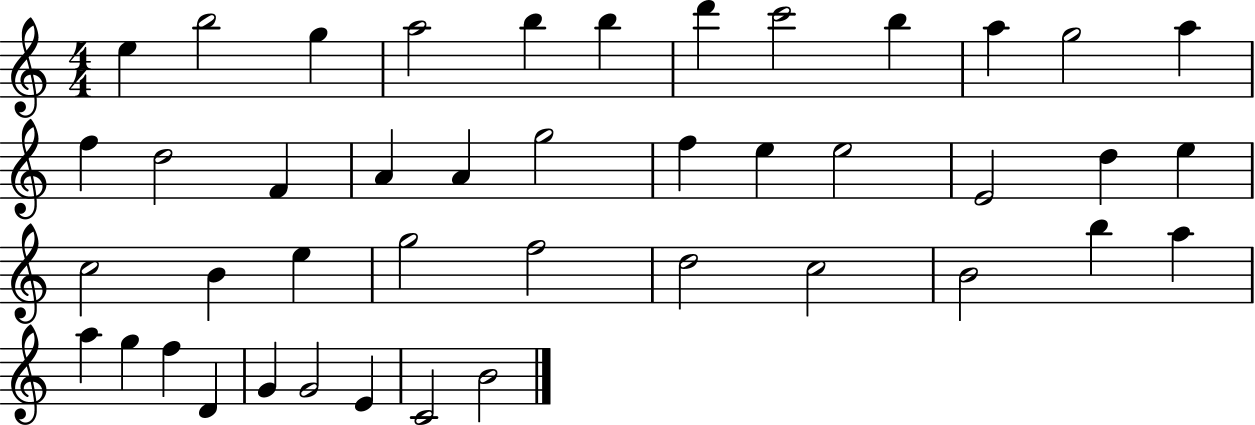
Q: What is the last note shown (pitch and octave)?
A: B4